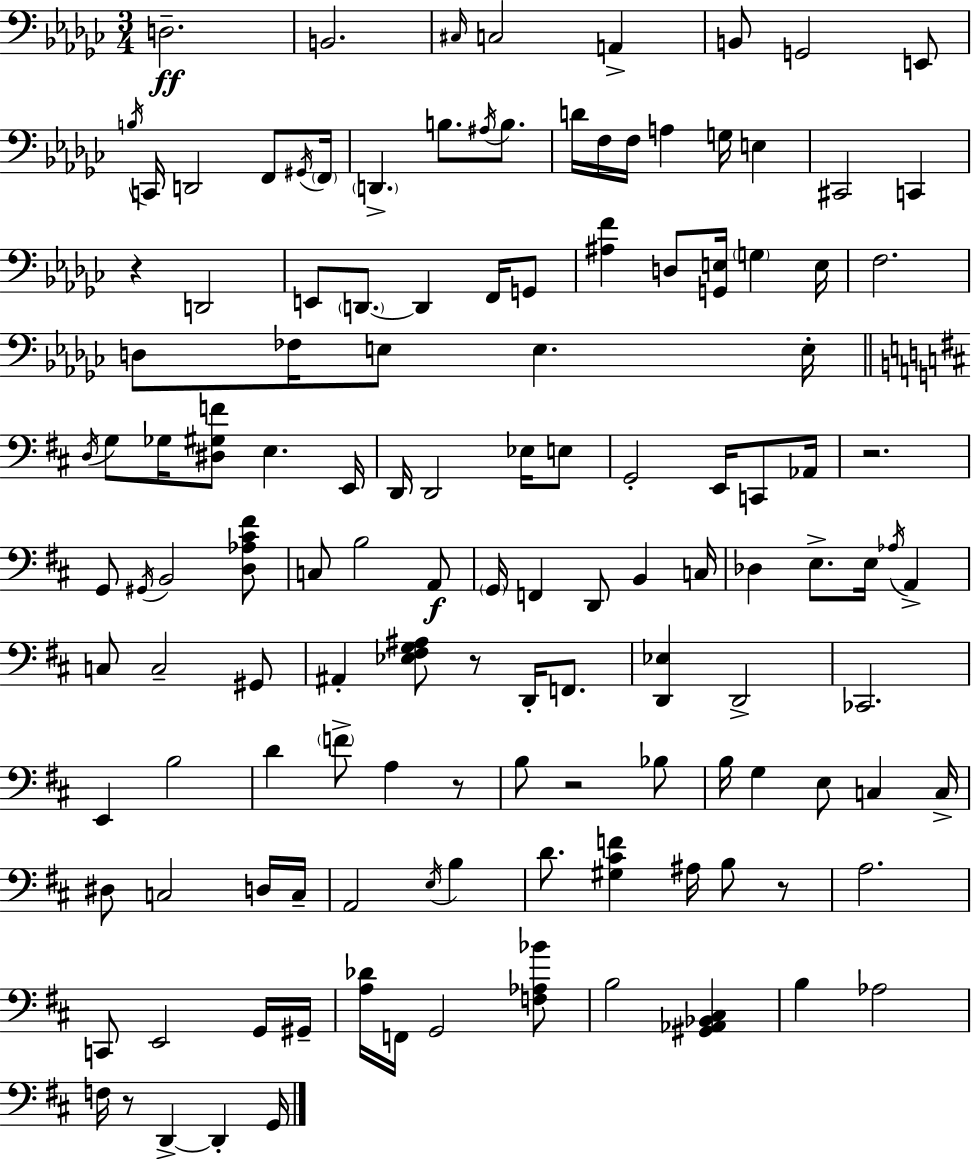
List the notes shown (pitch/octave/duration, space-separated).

D3/h. B2/h. {C#3/s} C3/h A2/q B2/e G2/h E2/e {B3/s} C2/s D2/h F2/e {G#2/s} F2/s D2/q. B3/e. {A#3/s} B3/e. D4/s F3/s F3/s A3/q G3/s E3/q C#2/h C2/q R/q D2/h E2/e D2/e. D2/q F2/s G2/e [A#3,F4]/q D3/e [G2,E3]/s G3/q E3/s F3/h. D3/e Fb3/s E3/e E3/q. E3/s {D3/s} G3/e Gb3/s [D#3,G#3,F4]/e E3/q. E2/s D2/s D2/h Eb3/s E3/e G2/h E2/s C2/e Ab2/s R/h. G2/e {G#2/s} B2/h [D3,Ab3,C#4,F#4]/e C3/e B3/h A2/e G2/s F2/q D2/e B2/q C3/s Db3/q E3/e. E3/s {Ab3/s} A2/q C3/e C3/h G#2/e A#2/q [Eb3,F#3,G3,A#3]/e R/e D2/s F2/e. [D2,Eb3]/q D2/h Cb2/h. E2/q B3/h D4/q F4/e A3/q R/e B3/e R/h Bb3/e B3/s G3/q E3/e C3/q C3/s D#3/e C3/h D3/s C3/s A2/h {E3/s} B3/q D4/e. [G#3,C#4,F4]/q A#3/s B3/e R/e A3/h. C2/e E2/h G2/s G#2/s [A3,Db4]/s F2/s G2/h [F3,Ab3,Bb4]/e B3/h [G#2,Ab2,Bb2,C#3]/q B3/q Ab3/h F3/s R/e D2/q D2/q G2/s